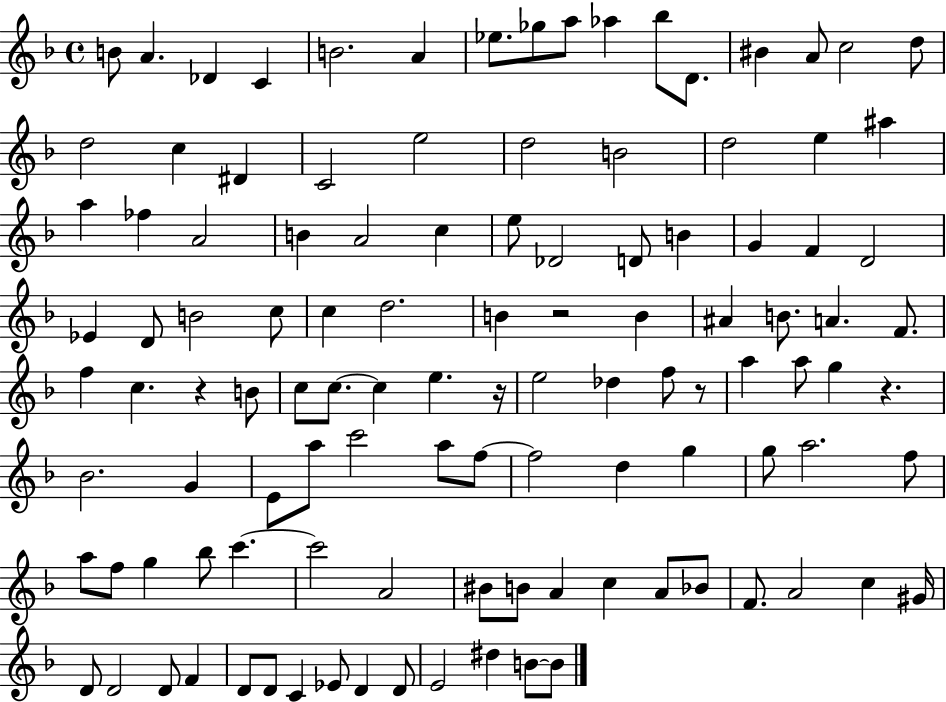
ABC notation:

X:1
T:
M:C
L:1/8
K:F
=B A3 _D2 C2 | =B6 A2 | _e3/2 _g a _a2 b D3/2 | ^B2 A c4 d |
d4 c2 ^D2 | C4 e4 | d4 =B4 | d4 e2 ^a2 |
a2 _f2 A4 | =B2 A4 c2 | e _D4 =D =B2 | G2 F2 D4 |
_E2 D =B4 c | c2 d6 | =B2 z4 =B2 | ^A2 =B3/2 =A3 F3/2 |
f2 c3 z2 =B | c c3/2- c2 e3 z/2 | e4 _d2 f z | a2 a g2 z3 |
B6 G2 | E a c'4 a f- | f4 d2 g2 | g a6 f |
a f g2 b c'3- | c'4 A4 | ^B =B A2 c2 A _B | F3/2 A4 c2 ^G/2 |
D D4 D F2 | D D C2 _E D2 D | E4 ^d2 =B- =B |]